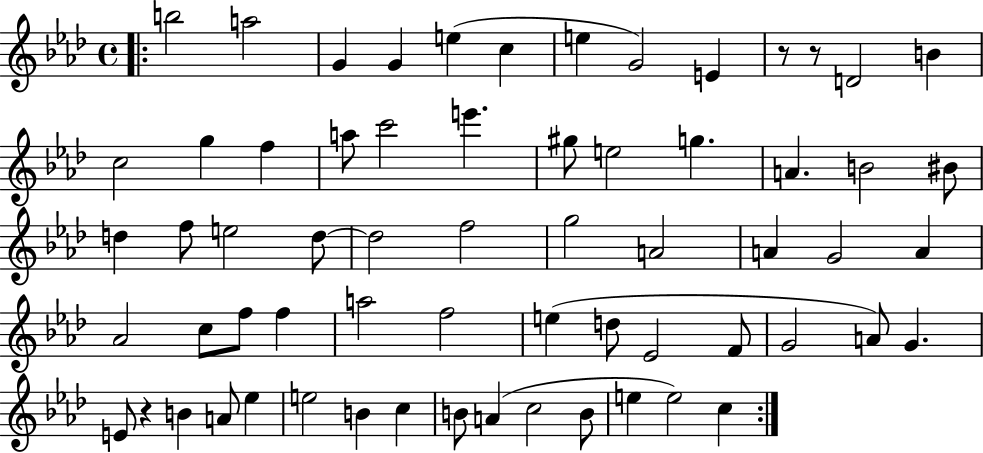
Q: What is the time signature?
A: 4/4